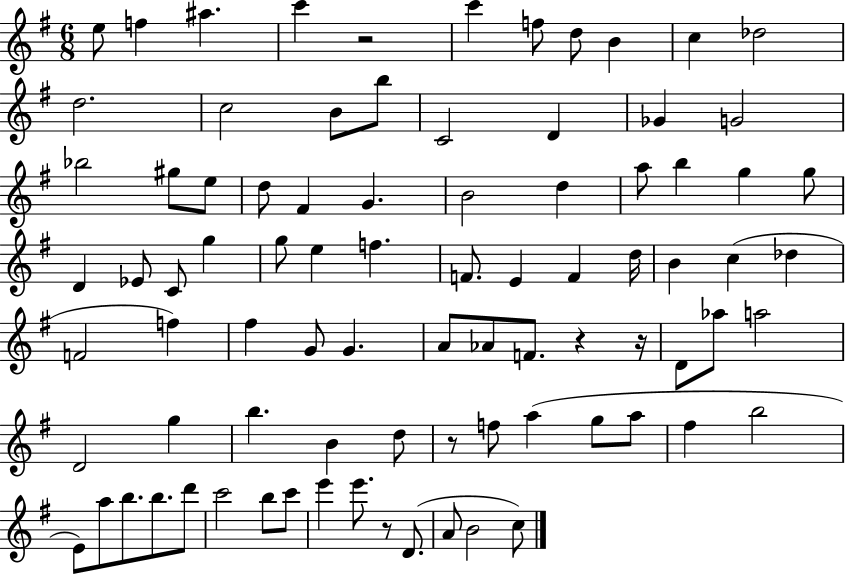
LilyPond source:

{
  \clef treble
  \numericTimeSignature
  \time 6/8
  \key g \major
  e''8 f''4 ais''4. | c'''4 r2 | c'''4 f''8 d''8 b'4 | c''4 des''2 | \break d''2. | c''2 b'8 b''8 | c'2 d'4 | ges'4 g'2 | \break bes''2 gis''8 e''8 | d''8 fis'4 g'4. | b'2 d''4 | a''8 b''4 g''4 g''8 | \break d'4 ees'8 c'8 g''4 | g''8 e''4 f''4. | f'8. e'4 f'4 d''16 | b'4 c''4( des''4 | \break f'2 f''4) | fis''4 g'8 g'4. | a'8 aes'8 f'8. r4 r16 | d'8 aes''8 a''2 | \break d'2 g''4 | b''4. b'4 d''8 | r8 f''8 a''4( g''8 a''8 | fis''4 b''2 | \break e'8) a''8 b''8. b''8. d'''8 | c'''2 b''8 c'''8 | e'''4 e'''8. r8 d'8.( | a'8 b'2 c''8) | \break \bar "|."
}